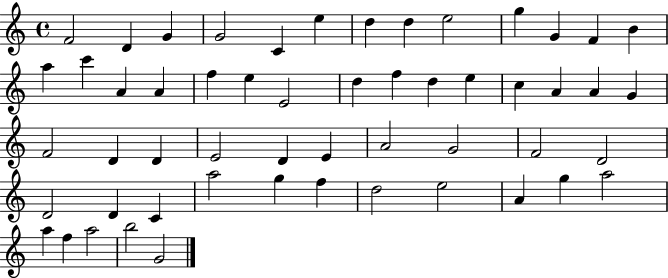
{
  \clef treble
  \time 4/4
  \defaultTimeSignature
  \key c \major
  f'2 d'4 g'4 | g'2 c'4 e''4 | d''4 d''4 e''2 | g''4 g'4 f'4 b'4 | \break a''4 c'''4 a'4 a'4 | f''4 e''4 e'2 | d''4 f''4 d''4 e''4 | c''4 a'4 a'4 g'4 | \break f'2 d'4 d'4 | e'2 d'4 e'4 | a'2 g'2 | f'2 d'2 | \break d'2 d'4 c'4 | a''2 g''4 f''4 | d''2 e''2 | a'4 g''4 a''2 | \break a''4 f''4 a''2 | b''2 g'2 | \bar "|."
}